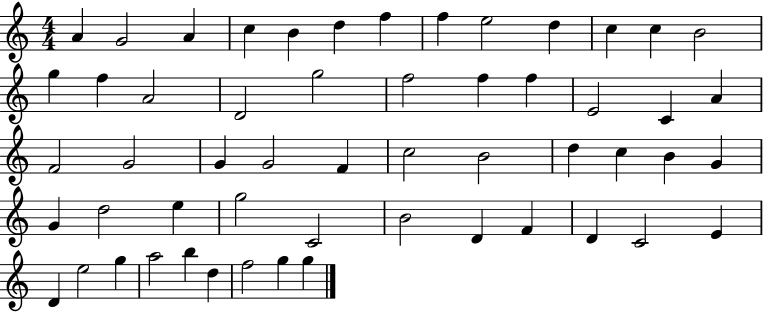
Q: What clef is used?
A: treble